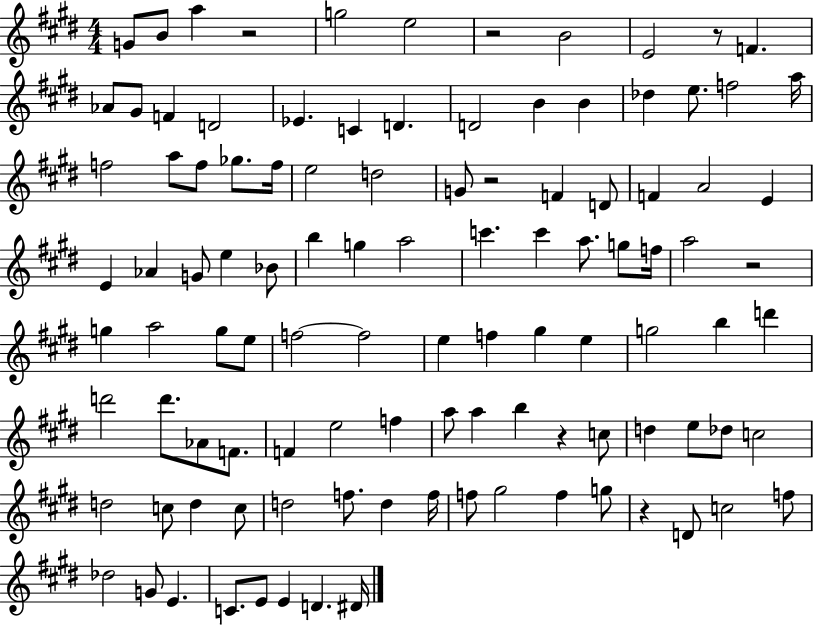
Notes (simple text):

G4/e B4/e A5/q R/h G5/h E5/h R/h B4/h E4/h R/e F4/q. Ab4/e G#4/e F4/q D4/h Eb4/q. C4/q D4/q. D4/h B4/q B4/q Db5/q E5/e. F5/h A5/s F5/h A5/e F5/e Gb5/e. F5/s E5/h D5/h G4/e R/h F4/q D4/e F4/q A4/h E4/q E4/q Ab4/q G4/e E5/q Bb4/e B5/q G5/q A5/h C6/q. C6/q A5/e. G5/e F5/s A5/h R/h G5/q A5/h G5/e E5/e F5/h F5/h E5/q F5/q G#5/q E5/q G5/h B5/q D6/q D6/h D6/e. Ab4/e F4/e. F4/q E5/h F5/q A5/e A5/q B5/q R/q C5/e D5/q E5/e Db5/e C5/h D5/h C5/e D5/q C5/e D5/h F5/e. D5/q F5/s F5/e G#5/h F5/q G5/e R/q D4/e C5/h F5/e Db5/h G4/e E4/q. C4/e. E4/e E4/q D4/q. D#4/s